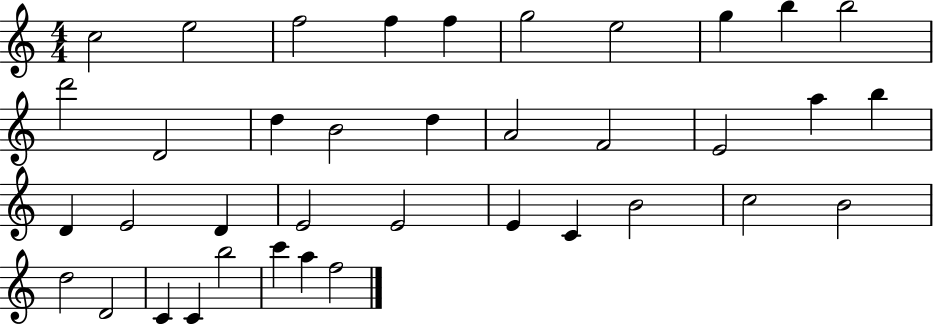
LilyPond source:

{
  \clef treble
  \numericTimeSignature
  \time 4/4
  \key c \major
  c''2 e''2 | f''2 f''4 f''4 | g''2 e''2 | g''4 b''4 b''2 | \break d'''2 d'2 | d''4 b'2 d''4 | a'2 f'2 | e'2 a''4 b''4 | \break d'4 e'2 d'4 | e'2 e'2 | e'4 c'4 b'2 | c''2 b'2 | \break d''2 d'2 | c'4 c'4 b''2 | c'''4 a''4 f''2 | \bar "|."
}